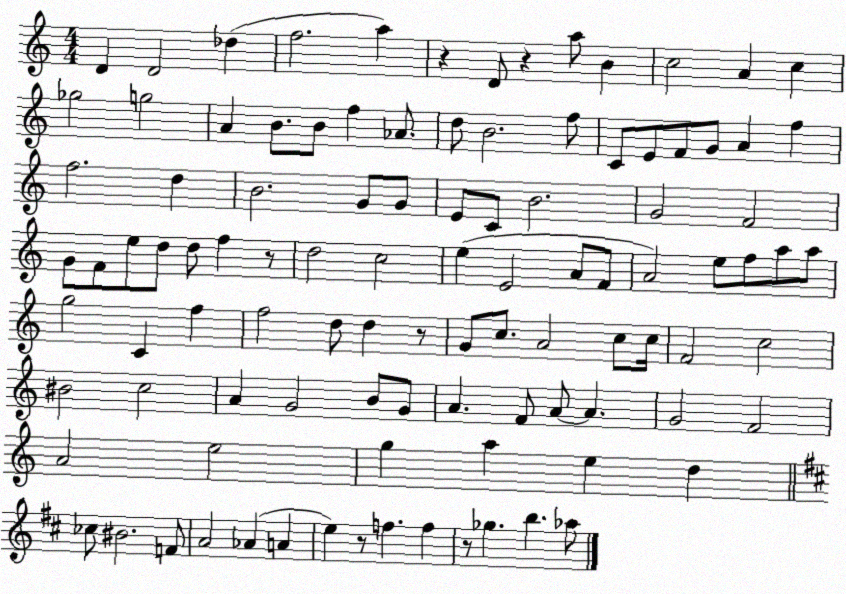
X:1
T:
M:4/4
L:1/8
K:C
D2 D4 (_d2 | f6 a2) | z2 D z2 a B2 | c4 A2 c2 |
_g4 =g4 | A2 B3/2 B f2 _A3/2 | d B6 f | C E F G A2 f2 |
f6 d2 | B6 G G | E C B6 | G4 F4 |
G F e d d f2 z | d4 c4 | (e2 E4 A F | A4) e f a a |
g4 C2 f2 | f4 d d2 z | G c3/2 A4 c c/2 | F4 c4 |
^B4 c4 | A2 G4 B G | A3 F A- A3 | G4 F4 |
A4 e4 | g2 a2 e2 d2 ||
K:Bm
_c ^B6 =F | A4 (_A2 =A2 | e2) z =f3 =f2 | z _g3 b3 _a |]